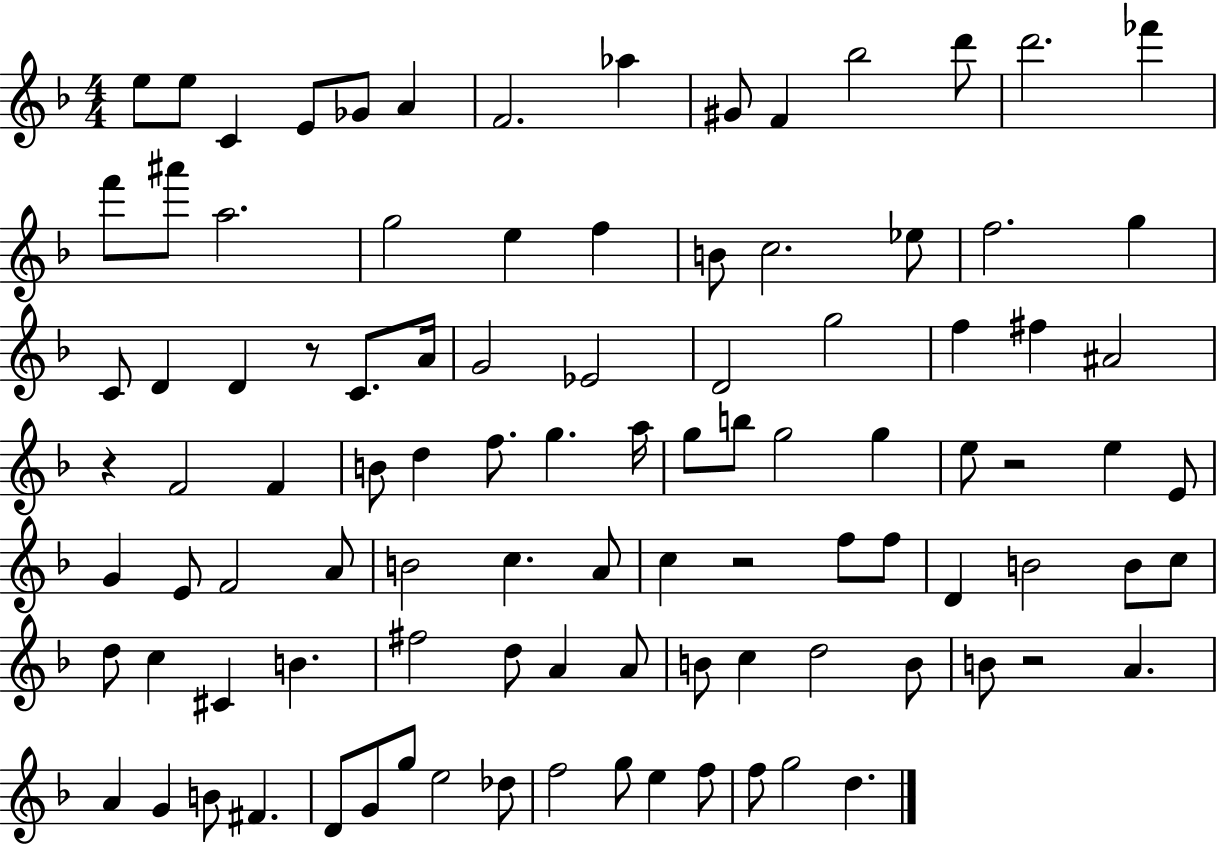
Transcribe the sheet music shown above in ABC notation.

X:1
T:
M:4/4
L:1/8
K:F
e e C2 E _G A2 | F6 _a2 | ^G F2 b4 d' | d'6 _f'2 |
f' ^a' =a6 | g4 e2 f2 | =B c6 _e | f6 g2 |
C D2 D2 z C3/2 A/2 | G4 _E4 | D4 g4 | f2 ^f2 ^A4 |
z2 F4 F2 | =B d2 f3/2 g3 a/2 | g =b g4 g2 | e z4 e2 E |
G2 E F4 A | =B4 c3 A | c2 z4 f f | D2 =B4 =B c |
d c2 ^C2 =B3 | ^f4 d A2 A | =B c2 d4 =B | =B z4 A3 |
A2 G2 =B ^F3 | D G g e4 _d | f4 g e2 f | f g4 d3 |]